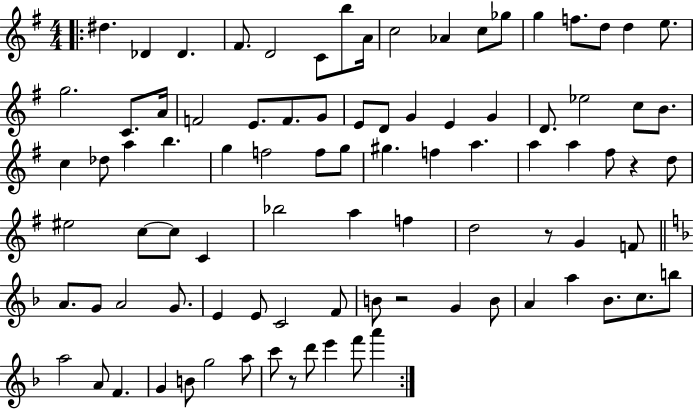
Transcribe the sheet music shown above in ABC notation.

X:1
T:
M:4/4
L:1/8
K:G
|: ^d3 _D2 _D3 | F3/2 D4 C b A/2 | c4 _A2 c _g | g2 =f3/2 d d2 e3/2 |
g6 C3/2 A/2 | =F4 E3/2 =F3/2 G | E D G2 E2 G2 | D3/2 _e4 c B3/2 |
c2 _d a2 b3 | g2 =f4 =f g | ^g3 =f2 a3 | a2 a2 f z2 d |
^e4 c- c C2 | _b4 a2 =f2 | d4 z G2 =F ||
K:Dm
A3/2 G A4 G3/2 | E2 E C4 F | =B z4 G2 =B | A2 a2 B3/2 c3/2 =b |
a4 A F3 | G2 =B g4 a | c' z d' e'2 f' a'2 :|